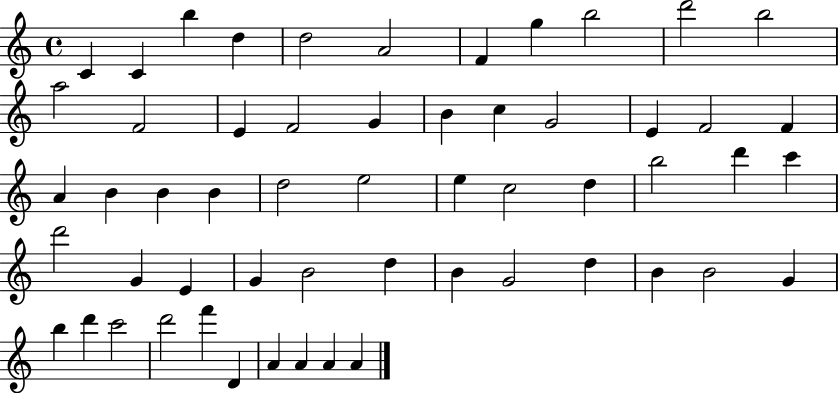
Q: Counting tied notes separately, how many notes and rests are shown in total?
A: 56